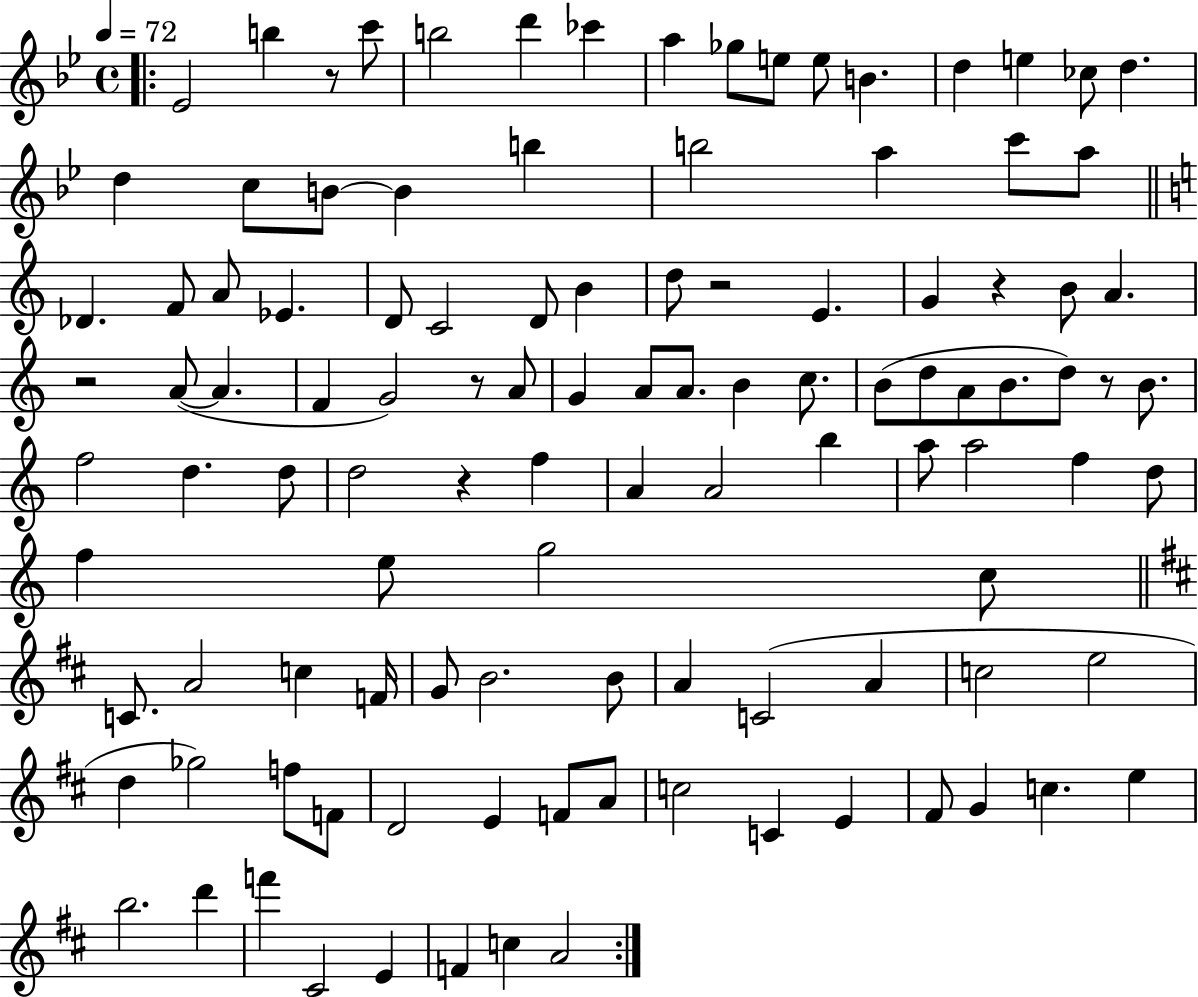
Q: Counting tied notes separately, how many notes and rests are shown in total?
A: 111